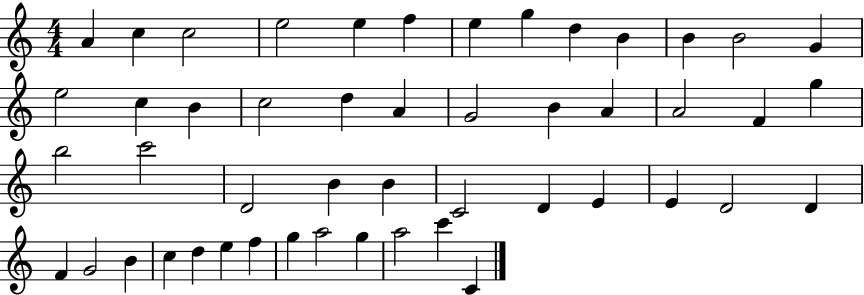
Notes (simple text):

A4/q C5/q C5/h E5/h E5/q F5/q E5/q G5/q D5/q B4/q B4/q B4/h G4/q E5/h C5/q B4/q C5/h D5/q A4/q G4/h B4/q A4/q A4/h F4/q G5/q B5/h C6/h D4/h B4/q B4/q C4/h D4/q E4/q E4/q D4/h D4/q F4/q G4/h B4/q C5/q D5/q E5/q F5/q G5/q A5/h G5/q A5/h C6/q C4/q